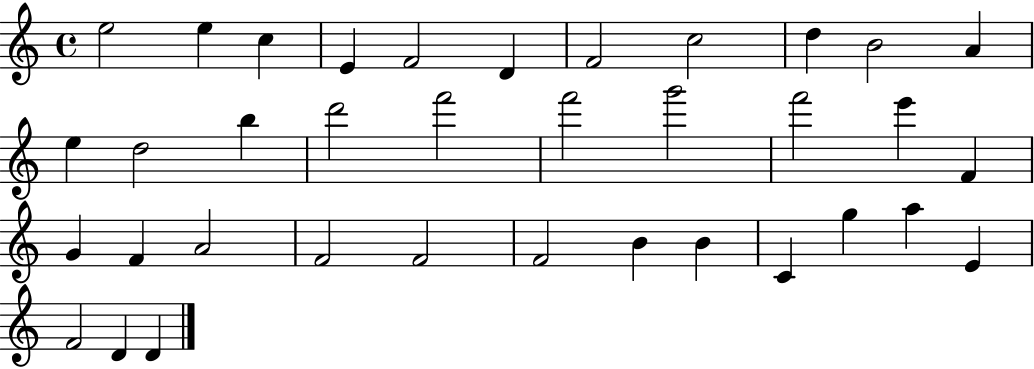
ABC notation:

X:1
T:
M:C
L:1/8
K:C
e4 e2 c2 | E2 F4 D2 | F4 c4 | d2 B4 A2 |
e2 d4 b2 | d'4 f'4 | f'4 g'4 | f'4 e'2 F2 |
G2 F2 A4 | F4 F4 | F4 B2 B2 | C2 g2 a2 E2 |
F4 D2 D2 |]